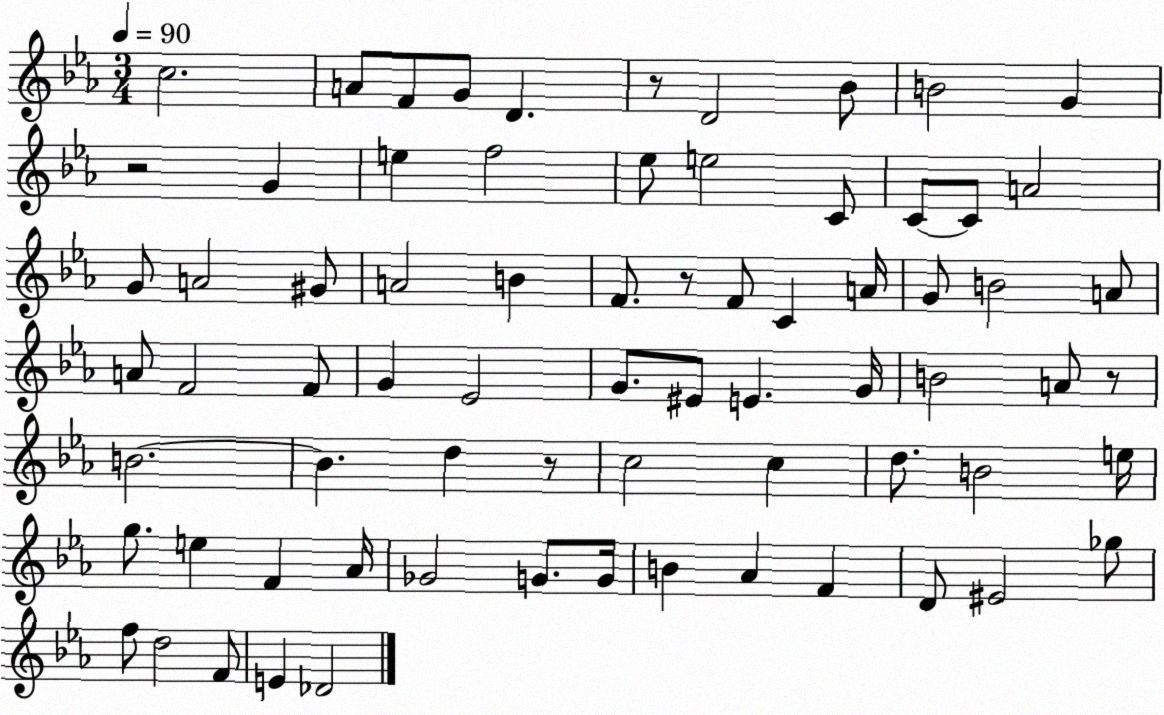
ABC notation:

X:1
T:
M:3/4
L:1/8
Q:1/4=90
K:Eb
c6 | =A F G D3 | z D4 B | =B4 G2 |
z4 G2 | =e2 f4 | e =e4 C | C- C =A4 |
G =A4 ^G | =A4 =B2 | F3/2 z F C2 =A/2 | G =B4 =A |
=A F4 F | G2 E4 | G3/2 ^E =E3 G/2 | =B4 =A z |
=B6- | =B3 d2 z | c4 c2 | d3/2 =B4 =e/2 |
g3/2 =e2 F2 A/2 | _G4 =G3/2 =G/2 | =B2 A2 F2 | D ^E4 _g |
f d4 F | =E2 _D4 |]